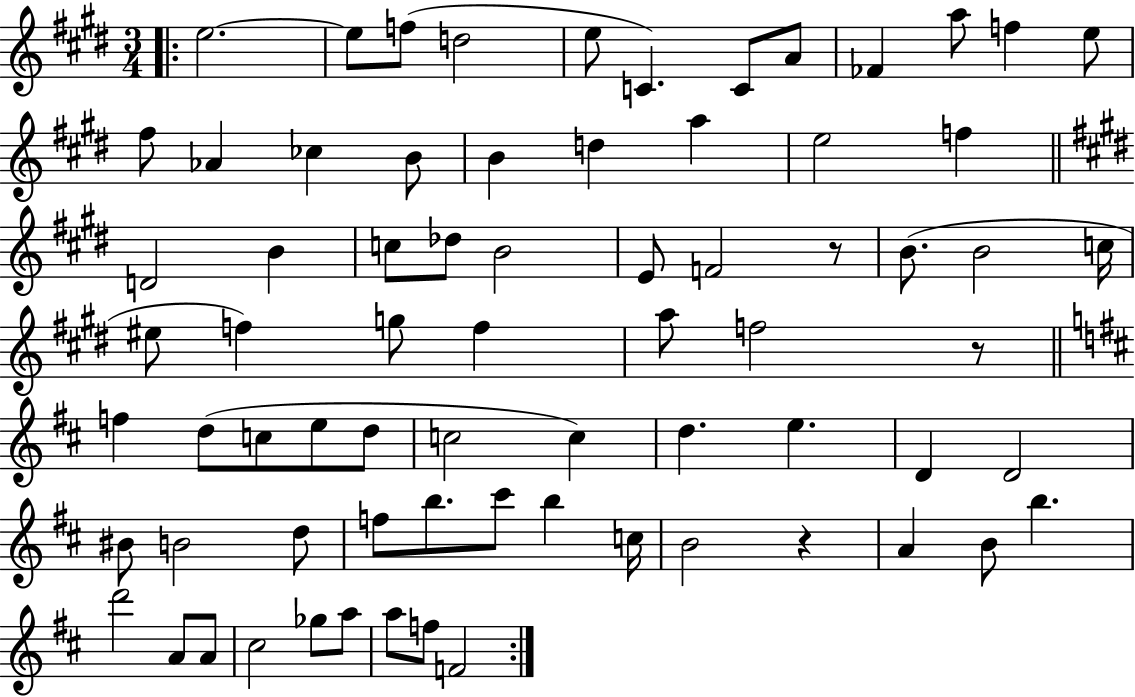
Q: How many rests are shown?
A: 3